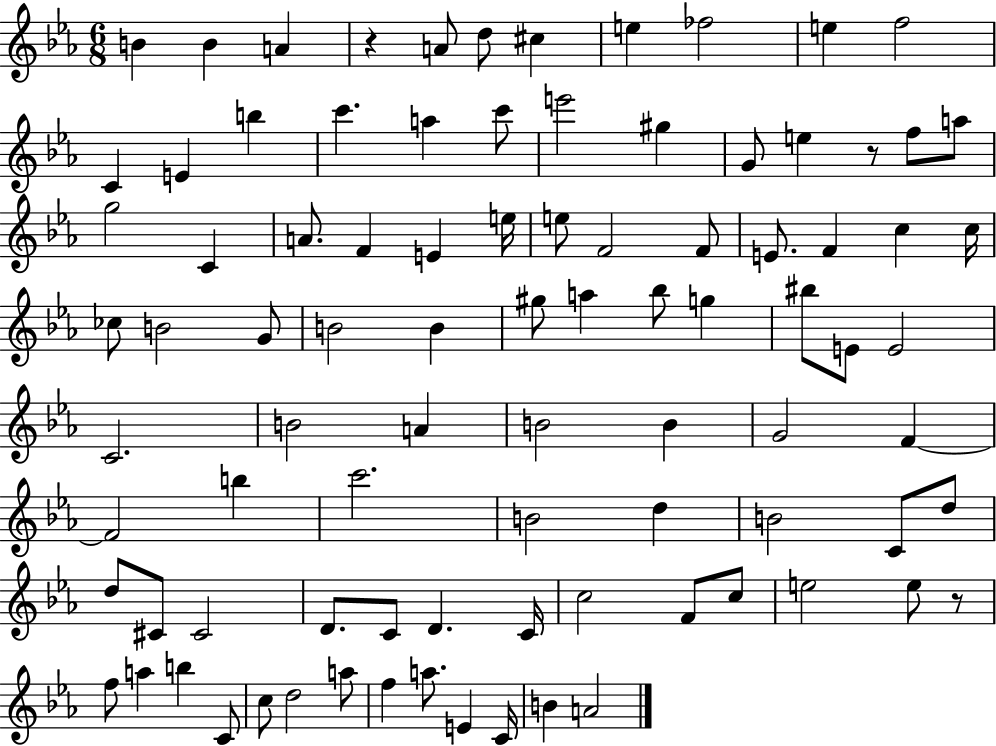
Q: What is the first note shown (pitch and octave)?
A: B4